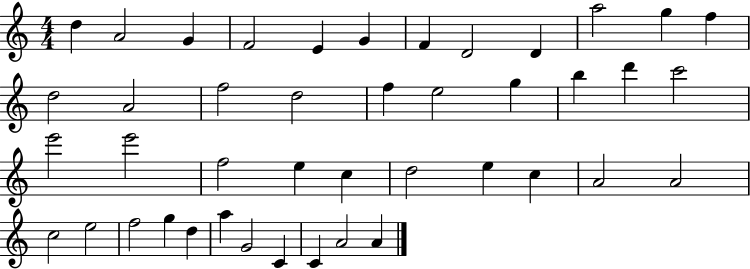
D5/q A4/h G4/q F4/h E4/q G4/q F4/q D4/h D4/q A5/h G5/q F5/q D5/h A4/h F5/h D5/h F5/q E5/h G5/q B5/q D6/q C6/h E6/h E6/h F5/h E5/q C5/q D5/h E5/q C5/q A4/h A4/h C5/h E5/h F5/h G5/q D5/q A5/q G4/h C4/q C4/q A4/h A4/q